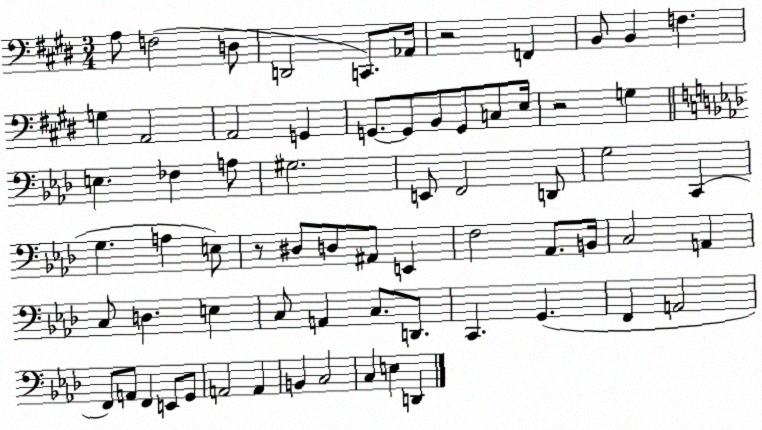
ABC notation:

X:1
T:
M:3/4
L:1/8
K:E clef=bass
A, (=F,4 =D, | =D,,4 =C,,3/2) _A,,/2 | z4 =F,,2 | B,, B,,2 =F,3 |
=G,2 A,,4 | A,,4 =G,,2 | =G,,3/2- =G,, B,, =G,, =C, E,/2 | z4 =G,2 ||
K:Fm clef=bass
=E,3 _F,2 =A, | ^G,6 | =E,, F,,4 =D,, | G,4 (C,,2 |
G,3 =A,2 =E,) | z ^D, =D, ^A,, =E,,2 | F,4 A,,3/2 =B,,/2 | C,4 =A,,2 |
C, =D,3 =E,2 | C, =A,,2 C,3/2 =D,,3/2 | C,,3 (G,,3 | F,,2 =A,,4 |
F,,) =A,, F,,2 =E,, G,, | =A,,4 =A,,2 | =B,,2 C,4 | C,2 =E,2 =D,,2 |]